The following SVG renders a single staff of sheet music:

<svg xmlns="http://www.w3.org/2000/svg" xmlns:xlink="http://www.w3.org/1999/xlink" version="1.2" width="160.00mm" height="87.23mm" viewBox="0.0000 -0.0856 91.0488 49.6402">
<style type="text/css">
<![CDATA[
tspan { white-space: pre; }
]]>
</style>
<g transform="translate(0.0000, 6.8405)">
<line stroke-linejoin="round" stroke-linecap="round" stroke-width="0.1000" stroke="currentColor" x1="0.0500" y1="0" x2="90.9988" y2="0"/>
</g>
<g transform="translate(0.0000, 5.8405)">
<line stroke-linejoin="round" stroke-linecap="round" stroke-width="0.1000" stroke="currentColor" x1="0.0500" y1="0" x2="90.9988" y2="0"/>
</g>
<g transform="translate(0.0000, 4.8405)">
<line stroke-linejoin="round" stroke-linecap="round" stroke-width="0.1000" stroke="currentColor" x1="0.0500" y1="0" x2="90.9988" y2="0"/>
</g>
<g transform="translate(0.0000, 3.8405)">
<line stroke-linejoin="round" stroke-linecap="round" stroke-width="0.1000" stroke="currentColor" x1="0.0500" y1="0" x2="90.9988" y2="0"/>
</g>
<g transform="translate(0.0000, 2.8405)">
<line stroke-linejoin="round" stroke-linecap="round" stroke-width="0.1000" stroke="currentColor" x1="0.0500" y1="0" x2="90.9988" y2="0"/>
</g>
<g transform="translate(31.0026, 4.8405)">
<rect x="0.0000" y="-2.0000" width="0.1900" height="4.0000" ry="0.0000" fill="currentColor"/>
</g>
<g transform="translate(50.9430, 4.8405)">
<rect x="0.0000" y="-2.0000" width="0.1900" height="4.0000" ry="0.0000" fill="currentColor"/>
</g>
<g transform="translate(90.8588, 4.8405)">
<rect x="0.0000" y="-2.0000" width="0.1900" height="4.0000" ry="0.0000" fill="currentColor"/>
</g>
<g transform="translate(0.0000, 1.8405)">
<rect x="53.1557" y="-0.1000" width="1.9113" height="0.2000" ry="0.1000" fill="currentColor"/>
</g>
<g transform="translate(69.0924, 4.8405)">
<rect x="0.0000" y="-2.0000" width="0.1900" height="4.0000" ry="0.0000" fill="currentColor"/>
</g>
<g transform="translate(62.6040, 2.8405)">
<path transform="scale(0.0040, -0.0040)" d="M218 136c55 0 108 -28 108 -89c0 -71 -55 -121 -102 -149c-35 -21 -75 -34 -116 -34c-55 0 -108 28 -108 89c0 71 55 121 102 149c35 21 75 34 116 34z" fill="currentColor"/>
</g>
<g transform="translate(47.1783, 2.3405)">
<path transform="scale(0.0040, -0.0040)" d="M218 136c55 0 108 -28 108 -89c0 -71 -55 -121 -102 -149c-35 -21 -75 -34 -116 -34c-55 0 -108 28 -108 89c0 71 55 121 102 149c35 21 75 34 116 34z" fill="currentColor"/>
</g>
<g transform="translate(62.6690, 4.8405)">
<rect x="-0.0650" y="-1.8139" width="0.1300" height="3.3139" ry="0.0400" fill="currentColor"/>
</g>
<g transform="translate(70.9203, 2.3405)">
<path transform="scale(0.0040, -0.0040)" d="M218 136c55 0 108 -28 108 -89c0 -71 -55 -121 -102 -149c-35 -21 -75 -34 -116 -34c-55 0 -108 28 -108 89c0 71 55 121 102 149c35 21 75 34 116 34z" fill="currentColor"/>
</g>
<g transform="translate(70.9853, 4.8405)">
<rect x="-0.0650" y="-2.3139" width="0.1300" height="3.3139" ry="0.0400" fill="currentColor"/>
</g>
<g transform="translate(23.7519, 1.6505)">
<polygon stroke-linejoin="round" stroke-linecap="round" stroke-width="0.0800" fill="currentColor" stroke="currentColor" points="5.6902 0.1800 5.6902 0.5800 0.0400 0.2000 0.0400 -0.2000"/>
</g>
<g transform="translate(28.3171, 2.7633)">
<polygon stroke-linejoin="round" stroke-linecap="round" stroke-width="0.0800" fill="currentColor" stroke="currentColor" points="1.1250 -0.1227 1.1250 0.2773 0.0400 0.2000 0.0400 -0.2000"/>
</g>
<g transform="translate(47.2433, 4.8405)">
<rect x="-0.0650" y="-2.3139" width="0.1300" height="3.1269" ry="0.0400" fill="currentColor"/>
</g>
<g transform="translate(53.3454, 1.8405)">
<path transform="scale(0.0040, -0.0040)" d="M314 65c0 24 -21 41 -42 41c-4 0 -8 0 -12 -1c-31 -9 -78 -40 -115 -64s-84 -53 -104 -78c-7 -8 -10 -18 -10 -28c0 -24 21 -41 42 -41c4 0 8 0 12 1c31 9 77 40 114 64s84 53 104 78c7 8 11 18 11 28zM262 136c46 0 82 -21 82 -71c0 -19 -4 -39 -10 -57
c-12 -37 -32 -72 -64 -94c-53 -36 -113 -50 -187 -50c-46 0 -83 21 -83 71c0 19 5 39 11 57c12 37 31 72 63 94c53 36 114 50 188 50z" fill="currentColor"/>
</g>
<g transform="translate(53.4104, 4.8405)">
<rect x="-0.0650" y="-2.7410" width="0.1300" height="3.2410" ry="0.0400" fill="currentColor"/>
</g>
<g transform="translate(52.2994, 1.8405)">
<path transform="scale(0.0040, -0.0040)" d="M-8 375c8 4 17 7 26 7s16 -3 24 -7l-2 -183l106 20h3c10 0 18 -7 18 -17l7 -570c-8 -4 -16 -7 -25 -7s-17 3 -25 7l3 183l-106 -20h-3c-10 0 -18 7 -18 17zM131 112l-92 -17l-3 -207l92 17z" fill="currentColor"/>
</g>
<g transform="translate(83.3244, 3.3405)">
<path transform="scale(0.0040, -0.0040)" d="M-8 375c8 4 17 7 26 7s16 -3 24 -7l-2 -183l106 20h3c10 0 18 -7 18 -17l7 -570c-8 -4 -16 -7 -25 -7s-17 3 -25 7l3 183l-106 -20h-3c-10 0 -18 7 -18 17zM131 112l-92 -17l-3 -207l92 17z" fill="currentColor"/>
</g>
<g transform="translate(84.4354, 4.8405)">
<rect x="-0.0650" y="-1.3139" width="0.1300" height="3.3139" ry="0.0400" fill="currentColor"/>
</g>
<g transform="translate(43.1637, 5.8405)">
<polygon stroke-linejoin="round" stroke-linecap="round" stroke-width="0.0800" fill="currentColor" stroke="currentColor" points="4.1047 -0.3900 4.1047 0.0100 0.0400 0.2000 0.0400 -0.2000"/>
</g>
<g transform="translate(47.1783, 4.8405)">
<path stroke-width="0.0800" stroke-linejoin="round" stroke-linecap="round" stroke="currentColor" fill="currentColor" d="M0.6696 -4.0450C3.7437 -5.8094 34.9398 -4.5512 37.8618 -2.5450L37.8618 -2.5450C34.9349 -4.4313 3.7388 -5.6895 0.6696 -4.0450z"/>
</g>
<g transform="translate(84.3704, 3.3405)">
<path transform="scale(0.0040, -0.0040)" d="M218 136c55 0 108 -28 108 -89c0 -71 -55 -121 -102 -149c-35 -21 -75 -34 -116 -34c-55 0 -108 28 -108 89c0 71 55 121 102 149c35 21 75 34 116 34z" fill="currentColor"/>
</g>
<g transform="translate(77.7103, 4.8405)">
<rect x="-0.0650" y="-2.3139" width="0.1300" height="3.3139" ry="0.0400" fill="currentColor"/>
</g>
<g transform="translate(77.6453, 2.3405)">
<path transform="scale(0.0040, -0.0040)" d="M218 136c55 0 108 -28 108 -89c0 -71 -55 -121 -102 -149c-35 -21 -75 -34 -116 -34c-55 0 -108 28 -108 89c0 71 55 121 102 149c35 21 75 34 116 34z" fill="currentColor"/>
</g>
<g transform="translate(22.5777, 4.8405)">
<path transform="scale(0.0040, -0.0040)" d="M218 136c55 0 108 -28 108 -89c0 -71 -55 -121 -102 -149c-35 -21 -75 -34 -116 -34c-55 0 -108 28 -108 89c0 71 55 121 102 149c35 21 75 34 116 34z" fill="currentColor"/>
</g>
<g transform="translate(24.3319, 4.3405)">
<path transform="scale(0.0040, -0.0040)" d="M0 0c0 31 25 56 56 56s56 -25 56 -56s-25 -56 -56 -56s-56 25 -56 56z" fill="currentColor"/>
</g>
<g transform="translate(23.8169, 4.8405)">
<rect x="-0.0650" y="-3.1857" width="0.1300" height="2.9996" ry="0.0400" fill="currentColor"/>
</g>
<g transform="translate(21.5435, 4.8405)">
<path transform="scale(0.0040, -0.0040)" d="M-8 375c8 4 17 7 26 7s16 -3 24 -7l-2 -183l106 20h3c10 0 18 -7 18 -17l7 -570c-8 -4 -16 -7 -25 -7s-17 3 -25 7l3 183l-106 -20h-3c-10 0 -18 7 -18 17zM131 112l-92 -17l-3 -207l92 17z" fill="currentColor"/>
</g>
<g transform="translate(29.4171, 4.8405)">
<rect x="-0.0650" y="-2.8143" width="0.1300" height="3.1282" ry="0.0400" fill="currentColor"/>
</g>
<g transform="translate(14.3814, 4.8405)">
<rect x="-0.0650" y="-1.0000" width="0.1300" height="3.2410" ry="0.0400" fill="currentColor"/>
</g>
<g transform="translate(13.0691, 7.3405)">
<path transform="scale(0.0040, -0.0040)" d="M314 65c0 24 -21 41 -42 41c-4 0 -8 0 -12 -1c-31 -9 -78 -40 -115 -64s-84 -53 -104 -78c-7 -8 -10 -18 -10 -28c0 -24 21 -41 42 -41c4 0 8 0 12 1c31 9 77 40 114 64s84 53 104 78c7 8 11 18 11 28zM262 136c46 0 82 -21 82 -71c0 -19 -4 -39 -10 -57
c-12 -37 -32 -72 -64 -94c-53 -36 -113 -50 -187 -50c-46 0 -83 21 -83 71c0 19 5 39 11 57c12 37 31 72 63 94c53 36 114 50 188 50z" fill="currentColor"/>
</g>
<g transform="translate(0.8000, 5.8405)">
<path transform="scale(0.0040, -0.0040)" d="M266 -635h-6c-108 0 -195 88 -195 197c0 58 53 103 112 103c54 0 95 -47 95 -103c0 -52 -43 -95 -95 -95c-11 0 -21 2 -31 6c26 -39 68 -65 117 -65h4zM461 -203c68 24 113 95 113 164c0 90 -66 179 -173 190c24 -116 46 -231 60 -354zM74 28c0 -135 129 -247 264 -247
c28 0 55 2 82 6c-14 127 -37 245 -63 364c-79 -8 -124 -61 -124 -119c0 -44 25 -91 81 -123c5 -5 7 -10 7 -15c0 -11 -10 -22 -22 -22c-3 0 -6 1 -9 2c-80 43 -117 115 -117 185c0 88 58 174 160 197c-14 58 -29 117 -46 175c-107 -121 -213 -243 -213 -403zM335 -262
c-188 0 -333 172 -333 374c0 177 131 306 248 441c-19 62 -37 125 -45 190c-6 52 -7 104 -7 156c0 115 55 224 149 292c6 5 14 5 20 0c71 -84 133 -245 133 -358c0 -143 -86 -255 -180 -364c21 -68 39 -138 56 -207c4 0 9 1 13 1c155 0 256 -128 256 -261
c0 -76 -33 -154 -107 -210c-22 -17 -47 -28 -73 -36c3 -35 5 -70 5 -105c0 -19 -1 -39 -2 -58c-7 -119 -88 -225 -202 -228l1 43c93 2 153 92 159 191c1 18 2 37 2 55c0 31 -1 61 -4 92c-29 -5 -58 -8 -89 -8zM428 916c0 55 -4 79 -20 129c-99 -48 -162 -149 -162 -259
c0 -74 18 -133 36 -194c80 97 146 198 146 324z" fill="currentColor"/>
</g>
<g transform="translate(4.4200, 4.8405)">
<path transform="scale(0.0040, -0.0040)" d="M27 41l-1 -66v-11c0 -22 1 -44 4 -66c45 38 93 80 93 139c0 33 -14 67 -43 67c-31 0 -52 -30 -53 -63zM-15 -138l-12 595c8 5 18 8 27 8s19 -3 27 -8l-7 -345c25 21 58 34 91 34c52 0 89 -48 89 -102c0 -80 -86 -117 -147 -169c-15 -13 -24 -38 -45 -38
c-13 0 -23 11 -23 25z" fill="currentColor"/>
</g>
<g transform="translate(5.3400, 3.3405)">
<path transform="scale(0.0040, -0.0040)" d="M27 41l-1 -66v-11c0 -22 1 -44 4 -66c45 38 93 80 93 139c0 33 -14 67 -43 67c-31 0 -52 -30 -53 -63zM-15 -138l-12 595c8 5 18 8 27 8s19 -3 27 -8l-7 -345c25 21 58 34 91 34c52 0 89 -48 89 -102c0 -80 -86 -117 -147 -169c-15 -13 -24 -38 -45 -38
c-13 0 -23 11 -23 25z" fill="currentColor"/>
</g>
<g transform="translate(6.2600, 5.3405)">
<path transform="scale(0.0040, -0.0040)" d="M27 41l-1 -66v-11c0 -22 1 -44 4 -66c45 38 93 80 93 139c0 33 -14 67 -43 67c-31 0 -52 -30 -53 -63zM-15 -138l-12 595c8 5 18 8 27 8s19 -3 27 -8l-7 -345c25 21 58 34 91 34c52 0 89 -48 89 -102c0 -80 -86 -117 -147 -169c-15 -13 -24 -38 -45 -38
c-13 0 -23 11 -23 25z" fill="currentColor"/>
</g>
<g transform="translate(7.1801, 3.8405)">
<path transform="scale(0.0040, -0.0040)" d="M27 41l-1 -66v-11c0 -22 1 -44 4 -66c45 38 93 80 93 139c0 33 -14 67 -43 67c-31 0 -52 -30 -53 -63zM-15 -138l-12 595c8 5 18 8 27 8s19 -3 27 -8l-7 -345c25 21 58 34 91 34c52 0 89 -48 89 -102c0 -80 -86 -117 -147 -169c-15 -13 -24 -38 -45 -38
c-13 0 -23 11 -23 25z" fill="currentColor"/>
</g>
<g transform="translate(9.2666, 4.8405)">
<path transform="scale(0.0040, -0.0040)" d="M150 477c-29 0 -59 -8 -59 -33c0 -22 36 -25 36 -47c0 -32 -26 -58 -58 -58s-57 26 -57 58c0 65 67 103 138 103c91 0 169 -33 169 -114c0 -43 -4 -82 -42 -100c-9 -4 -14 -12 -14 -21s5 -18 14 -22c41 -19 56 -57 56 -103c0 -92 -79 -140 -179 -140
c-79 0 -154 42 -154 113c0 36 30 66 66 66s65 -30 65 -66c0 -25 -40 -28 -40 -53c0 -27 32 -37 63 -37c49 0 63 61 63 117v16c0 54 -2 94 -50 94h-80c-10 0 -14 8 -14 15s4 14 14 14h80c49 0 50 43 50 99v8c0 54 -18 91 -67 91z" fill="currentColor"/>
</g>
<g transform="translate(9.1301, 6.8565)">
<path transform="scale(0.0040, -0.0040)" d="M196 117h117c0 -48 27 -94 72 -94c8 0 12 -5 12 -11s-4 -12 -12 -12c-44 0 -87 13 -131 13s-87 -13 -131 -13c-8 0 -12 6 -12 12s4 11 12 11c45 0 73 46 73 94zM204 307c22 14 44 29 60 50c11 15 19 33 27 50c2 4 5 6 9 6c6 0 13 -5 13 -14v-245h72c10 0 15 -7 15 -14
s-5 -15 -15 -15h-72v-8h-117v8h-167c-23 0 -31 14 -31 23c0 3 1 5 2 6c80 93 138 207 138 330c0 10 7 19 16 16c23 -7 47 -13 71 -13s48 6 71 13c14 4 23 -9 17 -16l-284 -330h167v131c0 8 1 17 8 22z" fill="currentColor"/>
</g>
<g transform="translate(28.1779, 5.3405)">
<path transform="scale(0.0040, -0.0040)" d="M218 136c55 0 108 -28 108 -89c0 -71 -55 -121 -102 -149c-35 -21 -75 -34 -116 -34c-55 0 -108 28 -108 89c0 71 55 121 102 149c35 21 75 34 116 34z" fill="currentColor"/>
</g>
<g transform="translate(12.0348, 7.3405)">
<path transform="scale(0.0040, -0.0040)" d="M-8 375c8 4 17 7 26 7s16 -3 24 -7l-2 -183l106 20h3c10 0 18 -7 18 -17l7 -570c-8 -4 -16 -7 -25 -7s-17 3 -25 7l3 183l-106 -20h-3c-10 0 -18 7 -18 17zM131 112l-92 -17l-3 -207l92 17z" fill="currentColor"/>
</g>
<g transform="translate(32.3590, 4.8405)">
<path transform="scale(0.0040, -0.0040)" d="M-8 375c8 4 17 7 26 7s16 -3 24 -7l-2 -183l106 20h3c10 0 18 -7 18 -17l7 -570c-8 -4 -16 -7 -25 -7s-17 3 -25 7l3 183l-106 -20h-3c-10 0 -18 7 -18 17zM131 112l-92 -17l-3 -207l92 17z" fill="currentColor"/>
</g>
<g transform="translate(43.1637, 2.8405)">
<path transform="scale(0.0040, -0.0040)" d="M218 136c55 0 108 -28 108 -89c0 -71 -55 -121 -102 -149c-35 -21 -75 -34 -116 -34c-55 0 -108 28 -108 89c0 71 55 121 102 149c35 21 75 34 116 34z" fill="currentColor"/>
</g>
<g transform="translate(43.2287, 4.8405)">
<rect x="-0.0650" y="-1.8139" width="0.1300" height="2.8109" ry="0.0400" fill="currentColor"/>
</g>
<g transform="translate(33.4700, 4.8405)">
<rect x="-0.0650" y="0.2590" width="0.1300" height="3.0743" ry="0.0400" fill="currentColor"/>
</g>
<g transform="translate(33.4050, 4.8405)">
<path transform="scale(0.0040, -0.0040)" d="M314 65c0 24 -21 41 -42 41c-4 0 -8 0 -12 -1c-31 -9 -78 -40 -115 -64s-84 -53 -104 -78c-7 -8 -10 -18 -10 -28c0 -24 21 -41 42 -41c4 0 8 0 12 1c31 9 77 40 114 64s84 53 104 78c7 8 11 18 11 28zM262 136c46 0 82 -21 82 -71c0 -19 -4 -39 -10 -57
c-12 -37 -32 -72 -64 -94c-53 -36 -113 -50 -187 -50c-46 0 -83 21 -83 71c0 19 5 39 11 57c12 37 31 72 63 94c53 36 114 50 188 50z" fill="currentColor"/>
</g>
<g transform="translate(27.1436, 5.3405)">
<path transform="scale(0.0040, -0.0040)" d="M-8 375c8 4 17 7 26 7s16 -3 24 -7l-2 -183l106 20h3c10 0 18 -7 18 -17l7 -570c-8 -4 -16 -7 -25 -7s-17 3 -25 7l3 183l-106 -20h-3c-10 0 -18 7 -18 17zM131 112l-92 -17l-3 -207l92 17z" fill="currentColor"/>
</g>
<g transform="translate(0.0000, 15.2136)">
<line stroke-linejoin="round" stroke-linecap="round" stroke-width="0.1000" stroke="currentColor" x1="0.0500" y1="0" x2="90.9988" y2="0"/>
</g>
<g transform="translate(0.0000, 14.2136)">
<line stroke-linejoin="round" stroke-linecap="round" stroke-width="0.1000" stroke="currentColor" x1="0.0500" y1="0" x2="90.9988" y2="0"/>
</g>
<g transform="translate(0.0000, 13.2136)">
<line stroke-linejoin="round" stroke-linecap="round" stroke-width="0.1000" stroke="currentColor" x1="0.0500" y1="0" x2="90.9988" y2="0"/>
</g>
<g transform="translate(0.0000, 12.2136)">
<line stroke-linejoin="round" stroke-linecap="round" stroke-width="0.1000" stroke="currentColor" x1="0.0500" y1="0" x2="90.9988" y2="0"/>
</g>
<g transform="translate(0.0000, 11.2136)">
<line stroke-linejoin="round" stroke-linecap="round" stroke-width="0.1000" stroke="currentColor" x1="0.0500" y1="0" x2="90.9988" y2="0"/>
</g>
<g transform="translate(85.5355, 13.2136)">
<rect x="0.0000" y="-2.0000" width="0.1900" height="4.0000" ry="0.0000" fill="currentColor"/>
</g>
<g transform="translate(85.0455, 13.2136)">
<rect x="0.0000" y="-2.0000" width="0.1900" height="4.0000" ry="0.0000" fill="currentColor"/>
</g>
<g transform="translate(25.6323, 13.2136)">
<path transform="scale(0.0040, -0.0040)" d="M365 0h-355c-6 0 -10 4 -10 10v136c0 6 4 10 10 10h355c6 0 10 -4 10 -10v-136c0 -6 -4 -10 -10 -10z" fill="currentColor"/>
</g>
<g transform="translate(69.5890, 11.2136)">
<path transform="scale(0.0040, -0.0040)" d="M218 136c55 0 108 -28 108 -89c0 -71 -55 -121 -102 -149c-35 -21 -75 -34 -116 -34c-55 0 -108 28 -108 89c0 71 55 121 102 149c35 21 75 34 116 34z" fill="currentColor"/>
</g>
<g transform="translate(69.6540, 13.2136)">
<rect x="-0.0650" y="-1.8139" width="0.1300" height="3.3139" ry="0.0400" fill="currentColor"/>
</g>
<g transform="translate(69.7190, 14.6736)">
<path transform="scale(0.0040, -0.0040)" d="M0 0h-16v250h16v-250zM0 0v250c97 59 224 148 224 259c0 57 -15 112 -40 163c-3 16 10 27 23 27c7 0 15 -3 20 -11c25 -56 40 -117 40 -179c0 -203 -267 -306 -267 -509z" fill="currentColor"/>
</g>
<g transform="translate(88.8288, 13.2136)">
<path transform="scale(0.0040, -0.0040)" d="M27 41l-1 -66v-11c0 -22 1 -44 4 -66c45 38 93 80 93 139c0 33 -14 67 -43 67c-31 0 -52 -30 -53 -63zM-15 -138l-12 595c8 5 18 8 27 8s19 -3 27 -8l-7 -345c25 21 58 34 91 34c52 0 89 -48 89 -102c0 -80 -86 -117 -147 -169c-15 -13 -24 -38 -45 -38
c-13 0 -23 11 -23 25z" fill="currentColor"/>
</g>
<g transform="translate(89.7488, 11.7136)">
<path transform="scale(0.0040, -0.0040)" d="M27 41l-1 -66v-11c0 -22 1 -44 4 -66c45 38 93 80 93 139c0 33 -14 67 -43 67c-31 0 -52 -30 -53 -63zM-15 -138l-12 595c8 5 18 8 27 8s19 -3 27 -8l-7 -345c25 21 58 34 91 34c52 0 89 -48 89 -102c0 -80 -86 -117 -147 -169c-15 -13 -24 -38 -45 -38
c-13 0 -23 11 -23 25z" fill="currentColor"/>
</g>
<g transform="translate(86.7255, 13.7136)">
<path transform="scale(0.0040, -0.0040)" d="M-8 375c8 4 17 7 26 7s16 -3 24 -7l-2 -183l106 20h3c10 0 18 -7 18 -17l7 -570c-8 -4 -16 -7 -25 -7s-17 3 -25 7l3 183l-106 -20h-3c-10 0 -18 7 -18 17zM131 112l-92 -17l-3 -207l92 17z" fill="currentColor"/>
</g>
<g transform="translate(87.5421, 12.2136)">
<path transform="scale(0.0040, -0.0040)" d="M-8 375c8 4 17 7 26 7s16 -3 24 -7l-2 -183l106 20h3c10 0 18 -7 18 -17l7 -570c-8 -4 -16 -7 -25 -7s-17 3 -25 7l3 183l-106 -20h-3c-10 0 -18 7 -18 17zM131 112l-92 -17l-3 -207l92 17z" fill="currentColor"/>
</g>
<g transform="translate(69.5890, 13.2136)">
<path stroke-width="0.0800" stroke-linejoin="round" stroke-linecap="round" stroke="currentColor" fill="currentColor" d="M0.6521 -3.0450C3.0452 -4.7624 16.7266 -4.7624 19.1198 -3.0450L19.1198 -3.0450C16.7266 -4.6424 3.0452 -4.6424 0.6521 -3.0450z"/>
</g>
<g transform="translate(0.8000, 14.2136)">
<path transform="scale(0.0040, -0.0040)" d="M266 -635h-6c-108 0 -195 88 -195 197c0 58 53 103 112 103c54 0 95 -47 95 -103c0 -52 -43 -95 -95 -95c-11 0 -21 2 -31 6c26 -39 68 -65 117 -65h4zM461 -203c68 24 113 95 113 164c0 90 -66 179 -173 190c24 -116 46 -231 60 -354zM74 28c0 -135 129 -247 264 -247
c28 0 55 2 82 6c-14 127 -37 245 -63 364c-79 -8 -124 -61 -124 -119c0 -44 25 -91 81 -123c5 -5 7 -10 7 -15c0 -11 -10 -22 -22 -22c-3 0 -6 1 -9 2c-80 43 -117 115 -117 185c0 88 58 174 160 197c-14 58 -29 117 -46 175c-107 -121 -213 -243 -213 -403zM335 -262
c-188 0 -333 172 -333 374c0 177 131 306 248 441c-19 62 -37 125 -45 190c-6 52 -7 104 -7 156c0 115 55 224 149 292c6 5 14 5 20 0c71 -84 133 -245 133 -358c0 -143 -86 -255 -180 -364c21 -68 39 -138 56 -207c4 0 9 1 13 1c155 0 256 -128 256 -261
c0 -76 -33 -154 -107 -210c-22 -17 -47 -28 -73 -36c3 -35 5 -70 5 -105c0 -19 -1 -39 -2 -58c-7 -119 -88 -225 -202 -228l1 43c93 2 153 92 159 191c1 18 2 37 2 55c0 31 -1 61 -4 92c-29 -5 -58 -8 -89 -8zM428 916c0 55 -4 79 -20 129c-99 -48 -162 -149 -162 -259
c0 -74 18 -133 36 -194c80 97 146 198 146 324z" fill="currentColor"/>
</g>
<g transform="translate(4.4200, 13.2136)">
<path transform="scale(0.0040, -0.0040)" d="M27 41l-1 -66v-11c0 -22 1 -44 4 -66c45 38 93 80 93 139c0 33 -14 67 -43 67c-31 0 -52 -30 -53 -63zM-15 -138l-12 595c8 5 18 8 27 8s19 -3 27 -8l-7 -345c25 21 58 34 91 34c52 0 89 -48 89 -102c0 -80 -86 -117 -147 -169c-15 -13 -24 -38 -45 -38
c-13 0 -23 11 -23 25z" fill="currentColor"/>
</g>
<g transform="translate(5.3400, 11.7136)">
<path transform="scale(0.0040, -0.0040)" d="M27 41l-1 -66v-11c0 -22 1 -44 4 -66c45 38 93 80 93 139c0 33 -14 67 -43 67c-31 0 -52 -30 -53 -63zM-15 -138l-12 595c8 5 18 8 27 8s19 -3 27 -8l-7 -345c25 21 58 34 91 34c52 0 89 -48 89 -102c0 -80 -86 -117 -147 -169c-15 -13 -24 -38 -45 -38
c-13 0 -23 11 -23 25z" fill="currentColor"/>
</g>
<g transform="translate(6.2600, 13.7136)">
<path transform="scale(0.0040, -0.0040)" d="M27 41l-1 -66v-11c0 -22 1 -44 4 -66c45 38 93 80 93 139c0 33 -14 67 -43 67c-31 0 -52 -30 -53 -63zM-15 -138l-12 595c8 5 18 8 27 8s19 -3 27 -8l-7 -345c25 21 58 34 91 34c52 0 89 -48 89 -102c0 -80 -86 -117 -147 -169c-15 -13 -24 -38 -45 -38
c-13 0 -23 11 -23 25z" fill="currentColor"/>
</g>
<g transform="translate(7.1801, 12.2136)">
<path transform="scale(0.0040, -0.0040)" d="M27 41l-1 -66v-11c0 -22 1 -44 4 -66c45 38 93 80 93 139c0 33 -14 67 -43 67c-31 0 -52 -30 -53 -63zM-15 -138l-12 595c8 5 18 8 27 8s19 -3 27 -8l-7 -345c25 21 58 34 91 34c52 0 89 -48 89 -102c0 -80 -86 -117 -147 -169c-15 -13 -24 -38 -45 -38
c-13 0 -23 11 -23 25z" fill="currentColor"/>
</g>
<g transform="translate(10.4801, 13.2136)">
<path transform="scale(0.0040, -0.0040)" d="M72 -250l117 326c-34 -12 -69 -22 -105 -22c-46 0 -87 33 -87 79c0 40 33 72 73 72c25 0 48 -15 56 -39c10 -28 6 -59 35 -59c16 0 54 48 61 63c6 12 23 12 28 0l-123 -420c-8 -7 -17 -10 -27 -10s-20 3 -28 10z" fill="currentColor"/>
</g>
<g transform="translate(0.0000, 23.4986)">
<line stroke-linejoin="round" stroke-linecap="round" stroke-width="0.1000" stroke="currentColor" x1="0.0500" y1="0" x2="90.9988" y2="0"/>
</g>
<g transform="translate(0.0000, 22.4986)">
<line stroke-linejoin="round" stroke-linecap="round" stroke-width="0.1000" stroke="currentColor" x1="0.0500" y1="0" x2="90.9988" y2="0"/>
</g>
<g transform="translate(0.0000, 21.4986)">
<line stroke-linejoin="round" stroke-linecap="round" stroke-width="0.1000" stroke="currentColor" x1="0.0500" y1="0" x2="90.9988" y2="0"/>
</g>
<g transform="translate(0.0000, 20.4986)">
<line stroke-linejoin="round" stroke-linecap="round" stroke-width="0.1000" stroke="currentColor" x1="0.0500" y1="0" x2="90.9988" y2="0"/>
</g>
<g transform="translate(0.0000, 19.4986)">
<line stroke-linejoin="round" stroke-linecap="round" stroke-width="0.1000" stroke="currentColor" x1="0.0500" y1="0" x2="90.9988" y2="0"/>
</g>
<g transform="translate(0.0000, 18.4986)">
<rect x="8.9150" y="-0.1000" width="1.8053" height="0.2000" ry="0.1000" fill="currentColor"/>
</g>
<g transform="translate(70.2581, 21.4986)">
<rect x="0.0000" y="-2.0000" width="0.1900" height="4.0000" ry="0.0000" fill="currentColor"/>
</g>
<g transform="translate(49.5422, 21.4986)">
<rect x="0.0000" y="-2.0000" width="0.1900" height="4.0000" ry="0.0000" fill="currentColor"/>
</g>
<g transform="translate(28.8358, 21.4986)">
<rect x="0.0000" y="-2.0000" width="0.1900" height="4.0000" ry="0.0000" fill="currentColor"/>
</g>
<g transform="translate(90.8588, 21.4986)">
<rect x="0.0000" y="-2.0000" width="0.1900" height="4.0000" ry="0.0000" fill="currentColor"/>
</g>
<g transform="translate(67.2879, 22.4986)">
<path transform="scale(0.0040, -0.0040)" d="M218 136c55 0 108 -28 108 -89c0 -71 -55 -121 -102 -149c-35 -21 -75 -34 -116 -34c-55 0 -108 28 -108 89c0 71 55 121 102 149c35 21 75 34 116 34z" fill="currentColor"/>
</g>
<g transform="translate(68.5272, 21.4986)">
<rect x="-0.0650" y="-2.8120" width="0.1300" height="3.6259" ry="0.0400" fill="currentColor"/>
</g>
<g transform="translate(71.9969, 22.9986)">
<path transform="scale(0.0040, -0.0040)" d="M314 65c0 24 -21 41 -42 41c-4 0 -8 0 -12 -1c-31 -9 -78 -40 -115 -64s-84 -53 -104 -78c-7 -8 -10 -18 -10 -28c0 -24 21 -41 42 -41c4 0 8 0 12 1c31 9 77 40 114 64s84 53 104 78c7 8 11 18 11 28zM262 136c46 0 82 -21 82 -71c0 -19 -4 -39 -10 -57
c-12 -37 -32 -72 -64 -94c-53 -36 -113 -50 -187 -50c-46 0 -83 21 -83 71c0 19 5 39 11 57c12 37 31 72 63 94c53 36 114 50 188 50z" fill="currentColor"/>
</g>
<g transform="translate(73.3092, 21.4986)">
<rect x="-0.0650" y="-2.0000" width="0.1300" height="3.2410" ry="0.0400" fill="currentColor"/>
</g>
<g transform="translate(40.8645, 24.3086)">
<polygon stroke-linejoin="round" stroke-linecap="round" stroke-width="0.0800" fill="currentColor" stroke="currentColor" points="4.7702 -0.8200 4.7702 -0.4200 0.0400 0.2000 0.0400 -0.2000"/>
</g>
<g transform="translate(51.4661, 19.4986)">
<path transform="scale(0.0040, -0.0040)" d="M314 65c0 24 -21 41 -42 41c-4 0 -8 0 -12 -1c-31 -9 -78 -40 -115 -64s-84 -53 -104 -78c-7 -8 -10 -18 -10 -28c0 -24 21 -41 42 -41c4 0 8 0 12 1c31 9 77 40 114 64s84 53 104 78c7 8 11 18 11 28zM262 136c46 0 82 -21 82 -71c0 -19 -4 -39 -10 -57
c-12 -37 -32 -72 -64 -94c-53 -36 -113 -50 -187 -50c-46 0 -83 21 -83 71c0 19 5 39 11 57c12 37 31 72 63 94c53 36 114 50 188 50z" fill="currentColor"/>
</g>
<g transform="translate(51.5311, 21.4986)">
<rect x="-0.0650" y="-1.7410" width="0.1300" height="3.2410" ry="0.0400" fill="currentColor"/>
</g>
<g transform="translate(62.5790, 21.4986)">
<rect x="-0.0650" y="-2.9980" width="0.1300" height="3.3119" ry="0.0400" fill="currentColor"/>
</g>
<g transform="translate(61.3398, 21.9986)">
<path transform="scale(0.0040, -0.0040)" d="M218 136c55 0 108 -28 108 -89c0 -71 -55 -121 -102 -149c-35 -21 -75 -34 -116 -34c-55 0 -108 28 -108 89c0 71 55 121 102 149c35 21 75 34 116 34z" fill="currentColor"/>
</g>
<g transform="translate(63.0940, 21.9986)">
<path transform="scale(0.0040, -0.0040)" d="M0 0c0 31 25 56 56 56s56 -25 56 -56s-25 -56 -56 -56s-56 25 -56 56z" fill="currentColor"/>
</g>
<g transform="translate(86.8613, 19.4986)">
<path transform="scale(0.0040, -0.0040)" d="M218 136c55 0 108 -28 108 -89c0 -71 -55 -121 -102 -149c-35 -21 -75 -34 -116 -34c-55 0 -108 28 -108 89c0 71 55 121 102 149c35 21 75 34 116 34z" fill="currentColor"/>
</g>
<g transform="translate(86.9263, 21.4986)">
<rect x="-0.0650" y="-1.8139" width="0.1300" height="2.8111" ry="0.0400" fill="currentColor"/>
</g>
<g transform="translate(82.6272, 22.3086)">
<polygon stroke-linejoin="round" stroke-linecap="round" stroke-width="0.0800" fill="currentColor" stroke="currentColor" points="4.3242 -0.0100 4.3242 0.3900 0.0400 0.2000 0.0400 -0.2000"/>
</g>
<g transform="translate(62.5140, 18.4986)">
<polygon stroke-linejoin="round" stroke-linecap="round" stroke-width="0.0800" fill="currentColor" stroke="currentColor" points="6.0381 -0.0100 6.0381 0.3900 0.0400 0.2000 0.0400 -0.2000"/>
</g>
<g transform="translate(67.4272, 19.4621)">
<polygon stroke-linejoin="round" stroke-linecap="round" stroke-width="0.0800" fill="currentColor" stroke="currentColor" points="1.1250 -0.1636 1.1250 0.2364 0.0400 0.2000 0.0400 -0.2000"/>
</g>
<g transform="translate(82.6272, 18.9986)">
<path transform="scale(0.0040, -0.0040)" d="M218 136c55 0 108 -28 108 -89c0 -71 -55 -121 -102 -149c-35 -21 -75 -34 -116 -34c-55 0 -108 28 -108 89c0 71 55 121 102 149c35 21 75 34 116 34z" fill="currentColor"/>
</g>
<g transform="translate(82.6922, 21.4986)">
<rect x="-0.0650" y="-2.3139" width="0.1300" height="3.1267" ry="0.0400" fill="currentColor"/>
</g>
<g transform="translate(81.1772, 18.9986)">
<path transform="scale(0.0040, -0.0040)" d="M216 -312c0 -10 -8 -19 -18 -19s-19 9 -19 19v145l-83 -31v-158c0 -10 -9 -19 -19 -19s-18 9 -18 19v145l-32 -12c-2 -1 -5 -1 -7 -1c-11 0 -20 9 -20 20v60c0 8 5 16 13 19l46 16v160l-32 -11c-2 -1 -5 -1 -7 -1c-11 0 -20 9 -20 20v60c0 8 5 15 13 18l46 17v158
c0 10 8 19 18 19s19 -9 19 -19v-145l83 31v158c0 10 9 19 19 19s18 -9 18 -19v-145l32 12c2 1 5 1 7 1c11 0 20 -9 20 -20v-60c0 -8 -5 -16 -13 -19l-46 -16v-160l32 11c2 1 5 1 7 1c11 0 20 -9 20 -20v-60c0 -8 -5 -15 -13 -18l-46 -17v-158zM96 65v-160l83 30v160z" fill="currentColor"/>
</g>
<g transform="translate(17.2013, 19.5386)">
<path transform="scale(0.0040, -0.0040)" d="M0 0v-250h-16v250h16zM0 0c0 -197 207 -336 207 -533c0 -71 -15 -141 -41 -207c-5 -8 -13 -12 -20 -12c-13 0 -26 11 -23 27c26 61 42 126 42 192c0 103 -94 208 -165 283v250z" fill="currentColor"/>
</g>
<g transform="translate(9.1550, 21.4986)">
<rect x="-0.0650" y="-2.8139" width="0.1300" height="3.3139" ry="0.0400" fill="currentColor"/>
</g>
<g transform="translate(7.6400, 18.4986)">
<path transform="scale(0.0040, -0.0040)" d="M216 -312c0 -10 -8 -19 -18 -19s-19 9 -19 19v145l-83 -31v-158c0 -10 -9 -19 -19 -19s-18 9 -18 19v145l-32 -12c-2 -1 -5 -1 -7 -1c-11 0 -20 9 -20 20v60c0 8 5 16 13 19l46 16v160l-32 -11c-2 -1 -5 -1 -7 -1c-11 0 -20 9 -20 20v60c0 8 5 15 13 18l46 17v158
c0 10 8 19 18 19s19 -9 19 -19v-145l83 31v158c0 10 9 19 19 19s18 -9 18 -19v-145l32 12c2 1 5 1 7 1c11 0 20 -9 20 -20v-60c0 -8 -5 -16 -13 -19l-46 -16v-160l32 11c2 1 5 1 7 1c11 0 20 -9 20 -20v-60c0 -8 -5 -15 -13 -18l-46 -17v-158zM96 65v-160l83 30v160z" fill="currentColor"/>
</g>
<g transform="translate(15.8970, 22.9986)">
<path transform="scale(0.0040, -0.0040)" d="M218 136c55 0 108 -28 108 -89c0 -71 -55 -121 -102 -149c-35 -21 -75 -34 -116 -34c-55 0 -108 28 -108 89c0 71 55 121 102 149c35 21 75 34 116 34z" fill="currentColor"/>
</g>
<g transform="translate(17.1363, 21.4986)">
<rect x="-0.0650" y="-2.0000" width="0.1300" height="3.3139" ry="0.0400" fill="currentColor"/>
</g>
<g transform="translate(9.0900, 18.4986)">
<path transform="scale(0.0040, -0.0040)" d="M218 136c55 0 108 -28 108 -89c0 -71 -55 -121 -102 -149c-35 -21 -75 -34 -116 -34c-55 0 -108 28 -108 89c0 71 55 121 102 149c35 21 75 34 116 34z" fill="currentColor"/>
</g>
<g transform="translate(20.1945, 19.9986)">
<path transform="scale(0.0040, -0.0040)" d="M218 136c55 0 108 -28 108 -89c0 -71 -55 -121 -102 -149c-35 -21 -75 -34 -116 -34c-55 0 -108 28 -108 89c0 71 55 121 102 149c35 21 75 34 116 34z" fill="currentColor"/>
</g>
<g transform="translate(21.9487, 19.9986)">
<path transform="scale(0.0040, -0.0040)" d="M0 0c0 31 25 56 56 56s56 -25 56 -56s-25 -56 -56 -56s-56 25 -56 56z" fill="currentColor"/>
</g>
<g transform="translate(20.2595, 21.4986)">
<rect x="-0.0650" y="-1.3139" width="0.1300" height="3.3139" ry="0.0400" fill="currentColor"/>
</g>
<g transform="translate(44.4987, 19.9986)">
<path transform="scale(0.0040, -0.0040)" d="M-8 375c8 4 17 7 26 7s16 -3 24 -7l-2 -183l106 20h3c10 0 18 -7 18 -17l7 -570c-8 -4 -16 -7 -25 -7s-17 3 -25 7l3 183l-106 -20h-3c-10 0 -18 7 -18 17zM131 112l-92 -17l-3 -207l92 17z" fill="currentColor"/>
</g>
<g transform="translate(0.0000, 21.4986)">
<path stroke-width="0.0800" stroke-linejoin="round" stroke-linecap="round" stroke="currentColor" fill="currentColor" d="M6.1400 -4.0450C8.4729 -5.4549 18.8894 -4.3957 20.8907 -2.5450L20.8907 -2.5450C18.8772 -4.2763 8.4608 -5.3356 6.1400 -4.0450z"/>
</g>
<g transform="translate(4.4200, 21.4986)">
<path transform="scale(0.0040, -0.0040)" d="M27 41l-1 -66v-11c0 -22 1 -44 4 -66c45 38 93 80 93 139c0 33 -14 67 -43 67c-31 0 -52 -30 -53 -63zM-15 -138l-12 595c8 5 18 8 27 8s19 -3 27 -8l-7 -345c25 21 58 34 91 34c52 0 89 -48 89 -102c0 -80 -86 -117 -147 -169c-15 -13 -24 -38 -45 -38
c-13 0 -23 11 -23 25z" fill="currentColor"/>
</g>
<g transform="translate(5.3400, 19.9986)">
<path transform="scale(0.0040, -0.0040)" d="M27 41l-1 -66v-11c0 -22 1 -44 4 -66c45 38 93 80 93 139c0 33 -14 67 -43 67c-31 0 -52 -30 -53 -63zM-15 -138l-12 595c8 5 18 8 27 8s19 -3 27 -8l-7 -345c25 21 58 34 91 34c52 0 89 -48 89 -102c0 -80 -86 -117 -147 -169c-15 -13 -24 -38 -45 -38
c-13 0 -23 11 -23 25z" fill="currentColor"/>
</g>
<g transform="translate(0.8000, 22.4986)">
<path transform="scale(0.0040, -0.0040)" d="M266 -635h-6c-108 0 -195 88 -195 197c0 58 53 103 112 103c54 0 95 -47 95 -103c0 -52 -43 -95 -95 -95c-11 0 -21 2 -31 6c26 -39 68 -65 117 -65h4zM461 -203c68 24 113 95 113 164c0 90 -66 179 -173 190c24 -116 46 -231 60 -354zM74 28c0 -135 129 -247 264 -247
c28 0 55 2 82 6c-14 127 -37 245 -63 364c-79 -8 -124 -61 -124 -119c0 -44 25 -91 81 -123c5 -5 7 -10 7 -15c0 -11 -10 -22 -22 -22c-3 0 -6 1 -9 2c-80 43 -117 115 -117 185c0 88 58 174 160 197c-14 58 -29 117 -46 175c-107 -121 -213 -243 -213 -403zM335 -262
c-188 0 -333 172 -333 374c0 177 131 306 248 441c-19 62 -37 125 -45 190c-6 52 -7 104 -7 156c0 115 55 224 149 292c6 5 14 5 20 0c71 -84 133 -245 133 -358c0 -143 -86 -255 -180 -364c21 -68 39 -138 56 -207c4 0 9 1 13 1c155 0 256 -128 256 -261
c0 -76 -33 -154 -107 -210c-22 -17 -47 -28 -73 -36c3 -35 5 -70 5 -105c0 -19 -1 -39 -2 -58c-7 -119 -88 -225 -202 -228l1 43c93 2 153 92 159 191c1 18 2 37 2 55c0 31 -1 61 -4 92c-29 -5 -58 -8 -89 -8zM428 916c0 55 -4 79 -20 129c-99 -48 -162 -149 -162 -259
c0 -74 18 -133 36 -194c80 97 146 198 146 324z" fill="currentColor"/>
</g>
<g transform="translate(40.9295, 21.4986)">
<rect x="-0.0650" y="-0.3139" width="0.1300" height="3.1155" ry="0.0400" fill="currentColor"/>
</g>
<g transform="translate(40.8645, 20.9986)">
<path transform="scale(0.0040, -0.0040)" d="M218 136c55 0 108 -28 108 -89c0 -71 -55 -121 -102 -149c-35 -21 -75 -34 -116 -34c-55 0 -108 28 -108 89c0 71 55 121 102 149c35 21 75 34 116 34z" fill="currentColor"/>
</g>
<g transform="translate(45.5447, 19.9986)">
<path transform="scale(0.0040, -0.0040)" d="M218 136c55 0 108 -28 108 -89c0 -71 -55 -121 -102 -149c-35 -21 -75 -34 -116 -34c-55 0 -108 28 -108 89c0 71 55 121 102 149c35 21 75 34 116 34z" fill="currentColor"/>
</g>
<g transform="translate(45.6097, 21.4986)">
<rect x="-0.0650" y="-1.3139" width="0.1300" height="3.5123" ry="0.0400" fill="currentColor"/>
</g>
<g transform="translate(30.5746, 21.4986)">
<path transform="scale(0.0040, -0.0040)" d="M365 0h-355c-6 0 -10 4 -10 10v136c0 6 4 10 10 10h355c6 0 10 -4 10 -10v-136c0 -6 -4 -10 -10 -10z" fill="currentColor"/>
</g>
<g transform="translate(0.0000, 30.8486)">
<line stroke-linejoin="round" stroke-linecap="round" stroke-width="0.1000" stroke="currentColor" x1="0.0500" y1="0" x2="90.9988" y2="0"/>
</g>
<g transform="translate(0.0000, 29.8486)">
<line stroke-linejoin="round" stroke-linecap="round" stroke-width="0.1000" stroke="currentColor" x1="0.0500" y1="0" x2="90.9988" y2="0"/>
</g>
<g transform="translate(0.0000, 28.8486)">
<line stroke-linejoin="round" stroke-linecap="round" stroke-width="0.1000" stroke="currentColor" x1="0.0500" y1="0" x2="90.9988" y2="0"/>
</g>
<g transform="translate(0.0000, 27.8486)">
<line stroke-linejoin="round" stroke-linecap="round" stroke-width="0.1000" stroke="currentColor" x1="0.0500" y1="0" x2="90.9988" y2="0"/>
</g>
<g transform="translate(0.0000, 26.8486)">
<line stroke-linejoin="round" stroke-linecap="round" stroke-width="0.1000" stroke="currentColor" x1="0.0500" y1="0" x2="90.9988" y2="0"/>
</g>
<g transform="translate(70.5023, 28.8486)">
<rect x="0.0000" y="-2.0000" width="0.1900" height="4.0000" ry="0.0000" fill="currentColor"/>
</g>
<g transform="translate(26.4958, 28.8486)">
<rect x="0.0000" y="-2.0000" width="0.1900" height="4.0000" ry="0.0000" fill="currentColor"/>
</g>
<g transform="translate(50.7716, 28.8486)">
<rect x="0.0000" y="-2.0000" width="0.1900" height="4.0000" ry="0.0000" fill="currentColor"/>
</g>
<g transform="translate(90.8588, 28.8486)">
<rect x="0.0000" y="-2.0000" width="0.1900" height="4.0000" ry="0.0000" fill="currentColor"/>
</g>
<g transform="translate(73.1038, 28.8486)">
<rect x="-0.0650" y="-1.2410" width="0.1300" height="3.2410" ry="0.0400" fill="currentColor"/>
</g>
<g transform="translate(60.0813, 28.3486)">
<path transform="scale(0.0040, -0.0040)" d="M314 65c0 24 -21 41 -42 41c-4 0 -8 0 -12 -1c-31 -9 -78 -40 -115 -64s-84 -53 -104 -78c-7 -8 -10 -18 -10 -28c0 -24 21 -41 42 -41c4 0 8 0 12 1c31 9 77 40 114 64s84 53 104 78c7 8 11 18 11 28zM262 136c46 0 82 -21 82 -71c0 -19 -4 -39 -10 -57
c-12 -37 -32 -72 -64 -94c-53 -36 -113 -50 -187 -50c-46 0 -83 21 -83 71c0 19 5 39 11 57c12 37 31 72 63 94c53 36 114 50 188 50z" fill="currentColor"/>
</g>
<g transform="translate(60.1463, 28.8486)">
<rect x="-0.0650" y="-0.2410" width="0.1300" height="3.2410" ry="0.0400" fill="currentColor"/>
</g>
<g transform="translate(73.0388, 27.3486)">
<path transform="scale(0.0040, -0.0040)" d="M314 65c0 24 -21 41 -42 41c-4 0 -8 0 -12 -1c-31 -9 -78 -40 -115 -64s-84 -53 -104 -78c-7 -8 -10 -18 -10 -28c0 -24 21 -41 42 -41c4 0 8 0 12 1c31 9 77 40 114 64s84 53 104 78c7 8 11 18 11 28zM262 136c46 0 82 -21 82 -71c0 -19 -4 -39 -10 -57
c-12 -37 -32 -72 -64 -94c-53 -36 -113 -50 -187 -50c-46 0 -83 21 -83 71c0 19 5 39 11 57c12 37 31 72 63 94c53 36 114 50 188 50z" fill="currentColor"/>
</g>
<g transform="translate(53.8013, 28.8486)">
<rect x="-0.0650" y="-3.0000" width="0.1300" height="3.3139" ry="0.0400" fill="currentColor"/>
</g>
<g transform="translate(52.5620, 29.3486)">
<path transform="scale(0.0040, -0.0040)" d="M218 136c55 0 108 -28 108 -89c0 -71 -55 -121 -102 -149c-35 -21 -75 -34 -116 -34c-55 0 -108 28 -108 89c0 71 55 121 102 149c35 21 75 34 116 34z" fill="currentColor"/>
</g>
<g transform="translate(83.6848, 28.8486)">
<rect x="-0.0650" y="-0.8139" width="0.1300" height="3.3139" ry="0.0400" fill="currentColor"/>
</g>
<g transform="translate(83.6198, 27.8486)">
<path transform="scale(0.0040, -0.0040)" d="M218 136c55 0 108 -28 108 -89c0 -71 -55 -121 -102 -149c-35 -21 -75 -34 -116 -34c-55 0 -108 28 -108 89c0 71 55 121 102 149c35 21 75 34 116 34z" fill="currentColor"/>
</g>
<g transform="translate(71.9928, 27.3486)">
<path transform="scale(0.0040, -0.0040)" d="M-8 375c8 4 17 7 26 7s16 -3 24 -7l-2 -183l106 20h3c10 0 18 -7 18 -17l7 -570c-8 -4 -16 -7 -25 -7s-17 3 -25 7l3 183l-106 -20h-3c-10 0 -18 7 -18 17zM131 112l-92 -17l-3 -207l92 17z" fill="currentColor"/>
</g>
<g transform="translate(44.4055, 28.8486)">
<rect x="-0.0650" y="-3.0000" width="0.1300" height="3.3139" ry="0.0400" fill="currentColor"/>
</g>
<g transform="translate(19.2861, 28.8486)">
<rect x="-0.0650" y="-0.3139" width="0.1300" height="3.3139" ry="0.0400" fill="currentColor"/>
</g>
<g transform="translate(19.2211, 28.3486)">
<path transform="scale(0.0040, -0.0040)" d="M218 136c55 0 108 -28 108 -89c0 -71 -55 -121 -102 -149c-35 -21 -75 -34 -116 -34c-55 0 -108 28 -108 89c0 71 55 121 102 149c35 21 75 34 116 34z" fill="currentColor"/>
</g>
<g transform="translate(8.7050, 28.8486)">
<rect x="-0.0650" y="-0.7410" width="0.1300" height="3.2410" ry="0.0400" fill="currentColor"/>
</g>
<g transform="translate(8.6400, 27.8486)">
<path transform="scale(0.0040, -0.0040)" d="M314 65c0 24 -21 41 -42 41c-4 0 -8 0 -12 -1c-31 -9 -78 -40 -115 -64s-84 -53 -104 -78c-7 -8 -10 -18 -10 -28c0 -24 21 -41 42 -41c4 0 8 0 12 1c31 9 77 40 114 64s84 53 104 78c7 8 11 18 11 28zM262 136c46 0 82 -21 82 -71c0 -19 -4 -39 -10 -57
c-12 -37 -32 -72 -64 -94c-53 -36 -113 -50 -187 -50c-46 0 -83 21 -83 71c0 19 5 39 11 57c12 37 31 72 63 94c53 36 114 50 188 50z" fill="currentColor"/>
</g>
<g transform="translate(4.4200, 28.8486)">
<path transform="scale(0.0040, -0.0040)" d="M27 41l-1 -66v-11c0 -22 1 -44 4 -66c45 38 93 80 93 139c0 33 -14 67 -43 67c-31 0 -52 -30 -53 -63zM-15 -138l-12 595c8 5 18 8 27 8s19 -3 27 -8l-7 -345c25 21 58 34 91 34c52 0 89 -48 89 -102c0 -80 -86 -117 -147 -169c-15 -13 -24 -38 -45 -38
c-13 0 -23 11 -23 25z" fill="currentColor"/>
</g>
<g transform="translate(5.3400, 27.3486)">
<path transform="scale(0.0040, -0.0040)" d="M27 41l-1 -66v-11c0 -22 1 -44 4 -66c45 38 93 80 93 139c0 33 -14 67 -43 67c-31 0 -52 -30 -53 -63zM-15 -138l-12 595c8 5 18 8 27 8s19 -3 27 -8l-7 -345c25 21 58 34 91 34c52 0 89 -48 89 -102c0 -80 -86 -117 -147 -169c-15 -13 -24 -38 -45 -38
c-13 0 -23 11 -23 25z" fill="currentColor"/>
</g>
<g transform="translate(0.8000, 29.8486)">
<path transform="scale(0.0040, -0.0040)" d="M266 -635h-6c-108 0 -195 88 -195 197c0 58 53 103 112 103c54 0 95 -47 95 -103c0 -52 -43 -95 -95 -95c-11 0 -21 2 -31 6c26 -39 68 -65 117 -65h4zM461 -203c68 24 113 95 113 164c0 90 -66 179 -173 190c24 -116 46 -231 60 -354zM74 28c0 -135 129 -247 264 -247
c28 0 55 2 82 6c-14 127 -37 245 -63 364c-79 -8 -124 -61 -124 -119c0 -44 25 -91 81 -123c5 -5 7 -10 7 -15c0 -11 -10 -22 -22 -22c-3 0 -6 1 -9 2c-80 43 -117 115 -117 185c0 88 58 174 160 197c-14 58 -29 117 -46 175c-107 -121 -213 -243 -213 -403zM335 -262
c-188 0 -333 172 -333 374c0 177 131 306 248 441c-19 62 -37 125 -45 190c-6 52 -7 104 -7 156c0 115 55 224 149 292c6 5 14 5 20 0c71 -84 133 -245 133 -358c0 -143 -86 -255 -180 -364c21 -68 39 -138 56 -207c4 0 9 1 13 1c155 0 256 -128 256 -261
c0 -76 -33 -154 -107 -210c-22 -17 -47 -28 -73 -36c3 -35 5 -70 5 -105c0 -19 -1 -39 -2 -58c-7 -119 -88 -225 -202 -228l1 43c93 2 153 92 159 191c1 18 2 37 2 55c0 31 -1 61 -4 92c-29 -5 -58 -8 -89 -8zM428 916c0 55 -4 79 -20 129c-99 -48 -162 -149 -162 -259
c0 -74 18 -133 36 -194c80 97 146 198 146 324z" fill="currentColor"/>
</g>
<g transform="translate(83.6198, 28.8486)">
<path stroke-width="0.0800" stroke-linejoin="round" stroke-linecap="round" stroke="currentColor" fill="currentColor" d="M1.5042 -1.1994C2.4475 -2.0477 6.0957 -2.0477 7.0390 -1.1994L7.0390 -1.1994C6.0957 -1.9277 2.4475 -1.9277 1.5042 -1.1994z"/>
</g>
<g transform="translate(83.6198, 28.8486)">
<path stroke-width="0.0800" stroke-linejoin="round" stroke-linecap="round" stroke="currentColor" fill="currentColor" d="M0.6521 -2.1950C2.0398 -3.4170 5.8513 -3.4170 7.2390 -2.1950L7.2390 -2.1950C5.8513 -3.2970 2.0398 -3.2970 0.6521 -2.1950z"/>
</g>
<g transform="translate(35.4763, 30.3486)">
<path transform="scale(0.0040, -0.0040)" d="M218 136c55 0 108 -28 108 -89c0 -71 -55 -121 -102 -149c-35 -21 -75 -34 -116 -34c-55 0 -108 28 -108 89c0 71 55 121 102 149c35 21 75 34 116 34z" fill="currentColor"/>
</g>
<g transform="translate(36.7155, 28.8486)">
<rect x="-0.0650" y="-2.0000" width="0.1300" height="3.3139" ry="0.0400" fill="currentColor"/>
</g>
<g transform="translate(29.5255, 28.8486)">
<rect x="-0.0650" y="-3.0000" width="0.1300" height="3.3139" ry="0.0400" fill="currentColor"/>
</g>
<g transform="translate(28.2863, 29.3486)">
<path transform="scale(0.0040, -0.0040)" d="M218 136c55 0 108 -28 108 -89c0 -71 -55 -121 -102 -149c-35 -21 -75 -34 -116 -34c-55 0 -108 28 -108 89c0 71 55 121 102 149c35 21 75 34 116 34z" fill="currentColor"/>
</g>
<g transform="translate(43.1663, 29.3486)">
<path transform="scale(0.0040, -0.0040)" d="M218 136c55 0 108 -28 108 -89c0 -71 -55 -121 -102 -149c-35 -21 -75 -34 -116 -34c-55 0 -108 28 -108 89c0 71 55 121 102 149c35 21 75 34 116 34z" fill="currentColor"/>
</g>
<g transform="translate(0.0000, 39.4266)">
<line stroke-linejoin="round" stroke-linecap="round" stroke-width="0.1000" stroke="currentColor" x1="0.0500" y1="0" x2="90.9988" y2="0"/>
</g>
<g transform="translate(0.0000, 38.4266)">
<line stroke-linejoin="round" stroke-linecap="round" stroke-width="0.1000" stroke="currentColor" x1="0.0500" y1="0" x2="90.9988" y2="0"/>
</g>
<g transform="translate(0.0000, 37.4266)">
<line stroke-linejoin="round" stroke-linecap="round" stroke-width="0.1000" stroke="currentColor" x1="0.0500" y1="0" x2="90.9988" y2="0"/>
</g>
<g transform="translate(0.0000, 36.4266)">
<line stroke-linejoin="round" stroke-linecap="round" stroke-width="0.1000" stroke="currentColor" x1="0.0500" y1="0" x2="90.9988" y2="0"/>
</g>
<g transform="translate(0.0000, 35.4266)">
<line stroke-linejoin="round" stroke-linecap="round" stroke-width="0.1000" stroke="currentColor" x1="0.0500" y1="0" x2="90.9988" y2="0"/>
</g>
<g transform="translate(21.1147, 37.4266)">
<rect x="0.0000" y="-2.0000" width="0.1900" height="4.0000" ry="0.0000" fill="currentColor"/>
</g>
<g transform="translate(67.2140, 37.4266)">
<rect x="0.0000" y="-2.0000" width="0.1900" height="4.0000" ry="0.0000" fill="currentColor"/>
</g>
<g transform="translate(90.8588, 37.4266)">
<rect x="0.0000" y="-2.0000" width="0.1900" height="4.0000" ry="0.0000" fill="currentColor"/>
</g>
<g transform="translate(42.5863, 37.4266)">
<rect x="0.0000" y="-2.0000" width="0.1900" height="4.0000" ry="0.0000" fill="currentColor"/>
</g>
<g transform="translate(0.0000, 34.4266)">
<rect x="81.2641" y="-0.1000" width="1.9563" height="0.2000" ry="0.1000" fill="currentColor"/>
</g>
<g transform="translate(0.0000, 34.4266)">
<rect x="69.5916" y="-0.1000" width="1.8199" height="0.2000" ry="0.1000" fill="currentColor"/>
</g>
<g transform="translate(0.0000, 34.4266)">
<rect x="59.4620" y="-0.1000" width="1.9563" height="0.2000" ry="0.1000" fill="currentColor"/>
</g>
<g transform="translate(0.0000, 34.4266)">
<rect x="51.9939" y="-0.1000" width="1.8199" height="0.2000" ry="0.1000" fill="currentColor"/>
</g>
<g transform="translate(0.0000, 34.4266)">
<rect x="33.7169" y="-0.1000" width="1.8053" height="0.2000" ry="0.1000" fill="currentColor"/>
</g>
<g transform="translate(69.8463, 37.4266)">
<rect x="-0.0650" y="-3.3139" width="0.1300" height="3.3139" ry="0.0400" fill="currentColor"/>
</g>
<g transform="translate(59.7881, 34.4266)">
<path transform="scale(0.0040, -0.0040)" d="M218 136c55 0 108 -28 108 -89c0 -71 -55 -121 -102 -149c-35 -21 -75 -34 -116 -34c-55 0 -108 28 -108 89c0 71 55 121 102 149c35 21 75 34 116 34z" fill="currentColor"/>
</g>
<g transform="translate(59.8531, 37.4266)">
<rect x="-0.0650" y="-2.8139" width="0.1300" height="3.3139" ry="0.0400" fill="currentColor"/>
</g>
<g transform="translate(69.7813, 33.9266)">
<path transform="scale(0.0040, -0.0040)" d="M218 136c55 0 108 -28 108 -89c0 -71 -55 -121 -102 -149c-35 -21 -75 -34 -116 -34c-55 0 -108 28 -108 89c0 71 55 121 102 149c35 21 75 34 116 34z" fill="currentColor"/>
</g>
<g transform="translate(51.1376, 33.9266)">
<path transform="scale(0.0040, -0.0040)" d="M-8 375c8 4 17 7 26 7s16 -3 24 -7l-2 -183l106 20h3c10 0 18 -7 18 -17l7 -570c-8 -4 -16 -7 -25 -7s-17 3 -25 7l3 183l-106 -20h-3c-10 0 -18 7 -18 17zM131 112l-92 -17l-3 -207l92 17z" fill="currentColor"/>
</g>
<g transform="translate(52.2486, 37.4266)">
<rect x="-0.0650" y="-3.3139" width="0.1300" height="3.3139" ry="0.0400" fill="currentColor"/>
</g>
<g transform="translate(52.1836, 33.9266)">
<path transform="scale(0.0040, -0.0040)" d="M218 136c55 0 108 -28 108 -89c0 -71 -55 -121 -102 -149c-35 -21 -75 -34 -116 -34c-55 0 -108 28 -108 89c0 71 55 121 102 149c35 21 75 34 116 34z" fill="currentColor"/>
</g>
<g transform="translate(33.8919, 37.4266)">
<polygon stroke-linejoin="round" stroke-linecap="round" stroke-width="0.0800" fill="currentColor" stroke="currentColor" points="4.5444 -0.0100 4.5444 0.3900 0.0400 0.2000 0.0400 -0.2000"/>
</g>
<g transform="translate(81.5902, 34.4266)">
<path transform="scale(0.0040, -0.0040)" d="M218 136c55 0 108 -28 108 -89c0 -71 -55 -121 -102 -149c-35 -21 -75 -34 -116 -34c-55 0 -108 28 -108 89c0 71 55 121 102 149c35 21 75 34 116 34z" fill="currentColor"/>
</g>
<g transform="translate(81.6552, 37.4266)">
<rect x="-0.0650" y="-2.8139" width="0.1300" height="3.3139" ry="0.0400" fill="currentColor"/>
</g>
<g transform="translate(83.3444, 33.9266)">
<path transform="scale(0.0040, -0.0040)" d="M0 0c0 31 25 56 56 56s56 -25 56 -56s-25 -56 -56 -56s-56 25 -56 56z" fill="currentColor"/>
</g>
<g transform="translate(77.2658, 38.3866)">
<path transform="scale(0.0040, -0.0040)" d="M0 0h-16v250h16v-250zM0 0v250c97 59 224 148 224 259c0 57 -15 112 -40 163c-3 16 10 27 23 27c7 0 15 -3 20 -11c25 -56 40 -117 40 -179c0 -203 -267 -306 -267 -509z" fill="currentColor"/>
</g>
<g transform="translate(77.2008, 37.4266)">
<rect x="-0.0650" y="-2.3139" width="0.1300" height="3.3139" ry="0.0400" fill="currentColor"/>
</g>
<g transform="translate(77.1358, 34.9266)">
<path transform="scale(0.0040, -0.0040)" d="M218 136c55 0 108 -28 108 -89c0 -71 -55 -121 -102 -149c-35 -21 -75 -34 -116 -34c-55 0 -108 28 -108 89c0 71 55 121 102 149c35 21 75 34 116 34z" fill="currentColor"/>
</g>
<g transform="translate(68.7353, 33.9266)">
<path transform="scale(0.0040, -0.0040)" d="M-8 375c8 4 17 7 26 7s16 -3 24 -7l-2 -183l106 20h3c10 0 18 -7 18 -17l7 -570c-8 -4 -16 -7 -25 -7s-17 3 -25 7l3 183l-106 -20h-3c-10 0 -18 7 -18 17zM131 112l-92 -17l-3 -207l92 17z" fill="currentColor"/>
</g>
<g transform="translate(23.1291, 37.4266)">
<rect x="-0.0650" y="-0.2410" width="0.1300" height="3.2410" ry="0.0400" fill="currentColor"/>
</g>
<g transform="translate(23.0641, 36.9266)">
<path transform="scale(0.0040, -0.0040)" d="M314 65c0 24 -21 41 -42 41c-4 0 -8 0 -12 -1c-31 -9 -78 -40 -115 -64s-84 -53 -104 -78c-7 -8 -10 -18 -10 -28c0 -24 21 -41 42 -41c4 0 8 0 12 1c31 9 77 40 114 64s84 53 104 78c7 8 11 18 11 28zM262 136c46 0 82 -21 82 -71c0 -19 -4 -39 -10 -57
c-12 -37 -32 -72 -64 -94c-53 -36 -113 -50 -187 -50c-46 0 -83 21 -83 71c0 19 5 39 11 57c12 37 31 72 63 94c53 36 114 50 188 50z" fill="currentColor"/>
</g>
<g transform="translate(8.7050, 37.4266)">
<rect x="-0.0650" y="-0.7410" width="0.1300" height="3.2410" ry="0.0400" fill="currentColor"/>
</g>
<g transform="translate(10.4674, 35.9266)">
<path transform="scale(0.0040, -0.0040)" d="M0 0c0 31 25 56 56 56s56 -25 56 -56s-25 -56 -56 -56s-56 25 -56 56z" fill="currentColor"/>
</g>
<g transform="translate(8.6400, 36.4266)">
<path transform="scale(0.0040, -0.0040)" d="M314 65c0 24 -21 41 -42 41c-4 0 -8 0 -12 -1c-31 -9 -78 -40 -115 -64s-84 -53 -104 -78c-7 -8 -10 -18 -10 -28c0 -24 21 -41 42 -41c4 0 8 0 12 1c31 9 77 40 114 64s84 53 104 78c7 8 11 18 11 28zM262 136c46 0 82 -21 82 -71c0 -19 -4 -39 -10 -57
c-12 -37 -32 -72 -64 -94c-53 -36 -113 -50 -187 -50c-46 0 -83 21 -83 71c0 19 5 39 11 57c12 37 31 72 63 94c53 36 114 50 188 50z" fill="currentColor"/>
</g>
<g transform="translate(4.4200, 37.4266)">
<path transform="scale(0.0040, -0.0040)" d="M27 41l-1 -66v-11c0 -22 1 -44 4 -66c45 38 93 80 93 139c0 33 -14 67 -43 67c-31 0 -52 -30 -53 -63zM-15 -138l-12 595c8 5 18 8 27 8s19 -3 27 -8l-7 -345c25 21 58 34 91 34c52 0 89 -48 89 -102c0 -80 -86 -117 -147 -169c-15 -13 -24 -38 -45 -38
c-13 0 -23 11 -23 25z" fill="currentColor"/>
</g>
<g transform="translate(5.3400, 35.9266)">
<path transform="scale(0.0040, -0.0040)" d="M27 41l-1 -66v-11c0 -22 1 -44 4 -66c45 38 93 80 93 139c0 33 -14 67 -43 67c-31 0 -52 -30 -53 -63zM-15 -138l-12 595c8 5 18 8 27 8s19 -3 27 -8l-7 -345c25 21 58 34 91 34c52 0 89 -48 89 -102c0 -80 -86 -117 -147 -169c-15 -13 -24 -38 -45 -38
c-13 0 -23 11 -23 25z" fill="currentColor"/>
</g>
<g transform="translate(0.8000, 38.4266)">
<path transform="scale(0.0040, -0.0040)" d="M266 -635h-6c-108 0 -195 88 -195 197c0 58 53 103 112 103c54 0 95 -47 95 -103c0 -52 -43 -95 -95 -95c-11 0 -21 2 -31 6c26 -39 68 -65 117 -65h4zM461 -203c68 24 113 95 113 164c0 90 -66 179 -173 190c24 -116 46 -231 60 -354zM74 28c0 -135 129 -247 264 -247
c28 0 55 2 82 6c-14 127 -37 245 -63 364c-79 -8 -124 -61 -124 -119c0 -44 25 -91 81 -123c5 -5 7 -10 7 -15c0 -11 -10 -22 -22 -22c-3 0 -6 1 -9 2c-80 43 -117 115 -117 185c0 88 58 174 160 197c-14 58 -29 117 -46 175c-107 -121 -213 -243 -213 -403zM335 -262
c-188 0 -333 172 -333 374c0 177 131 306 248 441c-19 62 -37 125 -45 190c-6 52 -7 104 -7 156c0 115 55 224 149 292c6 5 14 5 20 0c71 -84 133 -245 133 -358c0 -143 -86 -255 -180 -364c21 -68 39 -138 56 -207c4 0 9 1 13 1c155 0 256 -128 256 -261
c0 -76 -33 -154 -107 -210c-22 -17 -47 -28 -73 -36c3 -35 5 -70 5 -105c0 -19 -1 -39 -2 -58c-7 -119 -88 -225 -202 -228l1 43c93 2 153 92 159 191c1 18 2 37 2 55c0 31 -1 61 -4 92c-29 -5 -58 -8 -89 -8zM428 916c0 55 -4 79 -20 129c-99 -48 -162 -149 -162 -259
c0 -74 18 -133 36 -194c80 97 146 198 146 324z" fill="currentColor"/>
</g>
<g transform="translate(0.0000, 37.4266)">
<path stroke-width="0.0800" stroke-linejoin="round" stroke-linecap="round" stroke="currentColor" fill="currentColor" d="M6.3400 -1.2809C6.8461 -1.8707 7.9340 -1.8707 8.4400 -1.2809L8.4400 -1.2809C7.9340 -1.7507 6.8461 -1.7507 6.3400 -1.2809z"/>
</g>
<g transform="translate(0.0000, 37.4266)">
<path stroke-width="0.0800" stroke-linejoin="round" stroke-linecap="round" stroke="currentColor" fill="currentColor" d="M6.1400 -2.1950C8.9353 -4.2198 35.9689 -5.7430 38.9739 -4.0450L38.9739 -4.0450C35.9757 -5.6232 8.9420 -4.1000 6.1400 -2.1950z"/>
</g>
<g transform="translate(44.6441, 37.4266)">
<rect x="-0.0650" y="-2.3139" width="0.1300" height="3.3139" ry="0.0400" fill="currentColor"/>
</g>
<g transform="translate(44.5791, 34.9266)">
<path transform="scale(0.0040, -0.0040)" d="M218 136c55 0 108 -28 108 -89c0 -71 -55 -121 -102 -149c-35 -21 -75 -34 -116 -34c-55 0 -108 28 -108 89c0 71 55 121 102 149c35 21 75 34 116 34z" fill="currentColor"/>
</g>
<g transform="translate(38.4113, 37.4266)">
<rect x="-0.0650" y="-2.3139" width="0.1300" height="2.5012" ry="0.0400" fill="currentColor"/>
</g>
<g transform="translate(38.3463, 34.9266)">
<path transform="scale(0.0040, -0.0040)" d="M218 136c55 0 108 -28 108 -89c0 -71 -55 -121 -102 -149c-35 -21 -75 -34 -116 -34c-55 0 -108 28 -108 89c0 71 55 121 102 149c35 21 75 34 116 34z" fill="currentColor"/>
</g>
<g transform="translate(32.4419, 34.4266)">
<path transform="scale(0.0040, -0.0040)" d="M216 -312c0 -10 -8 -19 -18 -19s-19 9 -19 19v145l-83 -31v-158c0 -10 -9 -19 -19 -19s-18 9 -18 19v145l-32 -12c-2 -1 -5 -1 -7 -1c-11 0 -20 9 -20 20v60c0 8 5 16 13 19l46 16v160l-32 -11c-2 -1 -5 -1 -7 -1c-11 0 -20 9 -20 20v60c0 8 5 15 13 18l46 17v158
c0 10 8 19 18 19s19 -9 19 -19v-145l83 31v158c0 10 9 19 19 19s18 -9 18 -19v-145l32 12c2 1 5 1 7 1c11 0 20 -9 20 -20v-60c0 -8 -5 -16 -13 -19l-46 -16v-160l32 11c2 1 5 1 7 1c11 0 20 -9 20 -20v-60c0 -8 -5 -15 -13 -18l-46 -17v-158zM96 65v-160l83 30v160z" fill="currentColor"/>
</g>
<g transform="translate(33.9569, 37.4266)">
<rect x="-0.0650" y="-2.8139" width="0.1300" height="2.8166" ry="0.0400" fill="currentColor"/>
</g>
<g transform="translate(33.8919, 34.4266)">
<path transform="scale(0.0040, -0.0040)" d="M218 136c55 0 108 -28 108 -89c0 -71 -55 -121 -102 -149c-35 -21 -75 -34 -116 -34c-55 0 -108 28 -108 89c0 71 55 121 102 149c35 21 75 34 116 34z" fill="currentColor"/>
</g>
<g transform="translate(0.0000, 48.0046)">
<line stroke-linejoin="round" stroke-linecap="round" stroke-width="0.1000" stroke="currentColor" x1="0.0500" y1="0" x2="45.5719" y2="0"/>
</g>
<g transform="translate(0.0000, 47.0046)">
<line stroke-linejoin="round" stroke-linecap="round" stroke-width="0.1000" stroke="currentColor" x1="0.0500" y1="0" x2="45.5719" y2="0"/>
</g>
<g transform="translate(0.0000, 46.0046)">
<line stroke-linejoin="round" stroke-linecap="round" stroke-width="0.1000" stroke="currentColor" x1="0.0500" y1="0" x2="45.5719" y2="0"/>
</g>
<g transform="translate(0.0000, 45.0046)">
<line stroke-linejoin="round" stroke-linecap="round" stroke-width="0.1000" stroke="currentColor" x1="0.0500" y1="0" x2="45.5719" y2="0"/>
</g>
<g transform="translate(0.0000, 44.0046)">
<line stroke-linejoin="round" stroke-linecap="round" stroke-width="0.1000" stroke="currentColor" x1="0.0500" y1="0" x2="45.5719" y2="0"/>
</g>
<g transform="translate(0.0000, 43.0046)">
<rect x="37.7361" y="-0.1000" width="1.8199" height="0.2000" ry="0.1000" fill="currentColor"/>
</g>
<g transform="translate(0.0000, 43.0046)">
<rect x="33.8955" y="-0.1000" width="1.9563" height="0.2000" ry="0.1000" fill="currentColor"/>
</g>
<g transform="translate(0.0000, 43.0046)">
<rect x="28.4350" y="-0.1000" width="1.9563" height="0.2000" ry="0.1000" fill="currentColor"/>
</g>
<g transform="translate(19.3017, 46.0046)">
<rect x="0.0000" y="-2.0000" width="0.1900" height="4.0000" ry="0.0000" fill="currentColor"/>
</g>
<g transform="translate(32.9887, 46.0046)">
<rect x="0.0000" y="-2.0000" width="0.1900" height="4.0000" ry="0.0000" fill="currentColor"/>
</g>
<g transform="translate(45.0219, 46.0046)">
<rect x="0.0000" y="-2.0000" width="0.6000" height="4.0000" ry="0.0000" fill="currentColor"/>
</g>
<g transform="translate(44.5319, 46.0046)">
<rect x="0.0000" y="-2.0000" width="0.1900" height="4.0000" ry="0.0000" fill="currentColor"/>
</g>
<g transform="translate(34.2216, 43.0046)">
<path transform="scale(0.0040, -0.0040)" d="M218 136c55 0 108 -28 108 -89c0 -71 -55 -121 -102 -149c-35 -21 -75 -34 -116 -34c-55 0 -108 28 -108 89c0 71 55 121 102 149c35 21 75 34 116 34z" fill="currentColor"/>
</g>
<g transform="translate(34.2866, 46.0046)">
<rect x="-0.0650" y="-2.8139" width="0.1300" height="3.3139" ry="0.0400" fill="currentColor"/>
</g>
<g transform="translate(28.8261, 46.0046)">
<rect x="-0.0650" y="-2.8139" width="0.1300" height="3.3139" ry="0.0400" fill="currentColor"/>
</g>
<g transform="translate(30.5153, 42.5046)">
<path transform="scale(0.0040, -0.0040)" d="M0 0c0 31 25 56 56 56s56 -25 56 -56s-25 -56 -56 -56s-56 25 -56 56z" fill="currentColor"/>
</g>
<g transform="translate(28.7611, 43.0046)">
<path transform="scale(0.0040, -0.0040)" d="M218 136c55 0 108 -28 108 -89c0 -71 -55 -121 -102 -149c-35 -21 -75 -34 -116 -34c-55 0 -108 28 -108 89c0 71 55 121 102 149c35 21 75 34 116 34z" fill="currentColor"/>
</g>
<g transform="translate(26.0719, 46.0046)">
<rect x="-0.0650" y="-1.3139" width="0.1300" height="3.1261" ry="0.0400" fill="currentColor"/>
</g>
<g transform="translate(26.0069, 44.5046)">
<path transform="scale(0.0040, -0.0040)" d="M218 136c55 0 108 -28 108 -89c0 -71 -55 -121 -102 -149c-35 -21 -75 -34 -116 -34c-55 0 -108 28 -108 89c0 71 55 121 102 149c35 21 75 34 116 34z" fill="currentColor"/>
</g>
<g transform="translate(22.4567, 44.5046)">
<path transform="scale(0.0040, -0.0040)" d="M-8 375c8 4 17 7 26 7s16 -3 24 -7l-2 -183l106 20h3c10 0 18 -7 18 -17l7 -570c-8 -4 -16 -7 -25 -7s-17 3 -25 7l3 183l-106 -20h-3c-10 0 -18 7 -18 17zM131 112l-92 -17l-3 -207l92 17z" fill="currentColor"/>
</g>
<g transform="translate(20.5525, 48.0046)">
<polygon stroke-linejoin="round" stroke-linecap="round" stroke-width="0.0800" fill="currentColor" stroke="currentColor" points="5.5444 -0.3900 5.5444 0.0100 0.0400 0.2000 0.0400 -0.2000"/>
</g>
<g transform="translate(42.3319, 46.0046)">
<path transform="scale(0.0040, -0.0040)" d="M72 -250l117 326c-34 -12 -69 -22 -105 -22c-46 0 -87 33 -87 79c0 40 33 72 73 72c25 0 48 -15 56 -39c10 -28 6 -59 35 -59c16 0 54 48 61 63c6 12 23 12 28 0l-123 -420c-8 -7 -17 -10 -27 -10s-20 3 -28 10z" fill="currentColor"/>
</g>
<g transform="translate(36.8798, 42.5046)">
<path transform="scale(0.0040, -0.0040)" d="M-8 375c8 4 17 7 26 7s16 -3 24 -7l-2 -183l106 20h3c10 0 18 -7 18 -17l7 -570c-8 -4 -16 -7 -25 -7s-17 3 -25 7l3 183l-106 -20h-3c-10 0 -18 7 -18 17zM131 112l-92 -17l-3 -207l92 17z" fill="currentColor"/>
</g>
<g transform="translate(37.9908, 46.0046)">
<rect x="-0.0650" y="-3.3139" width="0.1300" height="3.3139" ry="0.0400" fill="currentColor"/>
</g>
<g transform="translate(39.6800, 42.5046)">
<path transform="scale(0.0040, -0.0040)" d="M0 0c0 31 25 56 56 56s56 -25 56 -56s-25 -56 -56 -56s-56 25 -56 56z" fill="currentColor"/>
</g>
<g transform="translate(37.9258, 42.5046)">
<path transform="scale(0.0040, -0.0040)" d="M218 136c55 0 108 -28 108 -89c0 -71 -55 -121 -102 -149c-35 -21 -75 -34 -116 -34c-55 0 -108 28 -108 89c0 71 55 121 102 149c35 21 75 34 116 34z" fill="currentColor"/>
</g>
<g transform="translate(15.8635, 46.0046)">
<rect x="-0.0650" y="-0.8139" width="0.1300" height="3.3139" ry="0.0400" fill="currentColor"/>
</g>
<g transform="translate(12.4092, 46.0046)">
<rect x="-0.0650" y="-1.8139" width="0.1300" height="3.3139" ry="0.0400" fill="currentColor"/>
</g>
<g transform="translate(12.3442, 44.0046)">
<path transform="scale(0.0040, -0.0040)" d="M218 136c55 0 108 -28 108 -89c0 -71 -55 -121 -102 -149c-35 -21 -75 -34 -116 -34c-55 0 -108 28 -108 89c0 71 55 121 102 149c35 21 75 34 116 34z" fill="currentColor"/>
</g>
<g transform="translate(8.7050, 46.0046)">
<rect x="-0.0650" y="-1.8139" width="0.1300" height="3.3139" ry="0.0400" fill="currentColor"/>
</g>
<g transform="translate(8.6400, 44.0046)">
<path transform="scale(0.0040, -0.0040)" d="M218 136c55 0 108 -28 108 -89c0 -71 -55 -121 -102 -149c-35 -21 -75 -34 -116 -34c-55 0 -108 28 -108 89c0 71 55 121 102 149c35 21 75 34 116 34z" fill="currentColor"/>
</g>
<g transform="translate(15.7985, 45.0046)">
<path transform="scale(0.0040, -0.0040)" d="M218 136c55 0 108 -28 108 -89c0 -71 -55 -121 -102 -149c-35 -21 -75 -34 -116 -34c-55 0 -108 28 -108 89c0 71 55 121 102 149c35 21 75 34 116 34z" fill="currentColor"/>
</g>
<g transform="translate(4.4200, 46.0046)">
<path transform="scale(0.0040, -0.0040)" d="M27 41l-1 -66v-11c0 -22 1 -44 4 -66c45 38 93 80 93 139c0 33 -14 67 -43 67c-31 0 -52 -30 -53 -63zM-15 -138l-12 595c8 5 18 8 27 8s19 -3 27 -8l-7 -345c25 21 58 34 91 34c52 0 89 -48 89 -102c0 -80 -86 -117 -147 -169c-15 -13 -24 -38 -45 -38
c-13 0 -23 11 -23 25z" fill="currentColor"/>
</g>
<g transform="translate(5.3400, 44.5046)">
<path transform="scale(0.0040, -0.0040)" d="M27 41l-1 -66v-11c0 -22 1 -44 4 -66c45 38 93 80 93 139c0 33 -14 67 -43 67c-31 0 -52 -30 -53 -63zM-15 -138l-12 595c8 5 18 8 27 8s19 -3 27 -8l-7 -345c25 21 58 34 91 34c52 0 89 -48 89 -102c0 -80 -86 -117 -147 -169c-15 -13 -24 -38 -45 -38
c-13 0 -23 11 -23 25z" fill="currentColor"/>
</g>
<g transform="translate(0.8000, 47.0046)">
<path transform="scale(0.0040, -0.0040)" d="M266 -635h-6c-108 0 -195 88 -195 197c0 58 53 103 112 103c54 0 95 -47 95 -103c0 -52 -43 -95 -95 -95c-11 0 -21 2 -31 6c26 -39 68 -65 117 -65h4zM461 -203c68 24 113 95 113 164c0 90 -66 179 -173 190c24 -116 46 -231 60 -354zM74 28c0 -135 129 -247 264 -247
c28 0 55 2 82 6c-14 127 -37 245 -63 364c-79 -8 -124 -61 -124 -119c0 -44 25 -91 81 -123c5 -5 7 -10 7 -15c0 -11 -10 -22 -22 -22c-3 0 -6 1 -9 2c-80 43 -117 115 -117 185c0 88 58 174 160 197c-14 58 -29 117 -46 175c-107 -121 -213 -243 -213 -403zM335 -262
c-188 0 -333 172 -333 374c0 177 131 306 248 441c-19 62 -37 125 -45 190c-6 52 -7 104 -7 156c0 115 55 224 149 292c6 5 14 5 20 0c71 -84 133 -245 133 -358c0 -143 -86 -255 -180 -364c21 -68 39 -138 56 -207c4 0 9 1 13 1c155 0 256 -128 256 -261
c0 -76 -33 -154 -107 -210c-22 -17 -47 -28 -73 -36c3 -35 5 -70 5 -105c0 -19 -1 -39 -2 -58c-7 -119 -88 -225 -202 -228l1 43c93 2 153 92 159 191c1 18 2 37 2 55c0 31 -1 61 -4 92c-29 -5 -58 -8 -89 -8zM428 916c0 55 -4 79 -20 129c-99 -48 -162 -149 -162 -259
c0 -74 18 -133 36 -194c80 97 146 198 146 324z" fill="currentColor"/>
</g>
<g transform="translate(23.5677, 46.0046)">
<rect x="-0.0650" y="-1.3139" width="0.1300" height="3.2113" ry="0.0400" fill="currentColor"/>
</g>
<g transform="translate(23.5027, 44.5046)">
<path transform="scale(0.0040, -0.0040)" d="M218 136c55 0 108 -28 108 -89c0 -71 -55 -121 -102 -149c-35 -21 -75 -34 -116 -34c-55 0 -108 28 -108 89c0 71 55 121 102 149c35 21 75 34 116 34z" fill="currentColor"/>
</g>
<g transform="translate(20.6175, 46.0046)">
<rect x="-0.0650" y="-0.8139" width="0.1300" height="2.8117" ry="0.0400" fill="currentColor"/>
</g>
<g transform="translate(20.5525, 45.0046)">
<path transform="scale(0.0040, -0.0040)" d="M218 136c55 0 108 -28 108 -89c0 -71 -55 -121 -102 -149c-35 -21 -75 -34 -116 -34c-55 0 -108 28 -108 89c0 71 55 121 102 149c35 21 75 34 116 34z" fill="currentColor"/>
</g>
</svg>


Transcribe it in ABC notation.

X:1
T:
M:3/4
L:1/8
K:Ab
=D4 =B3/2 =A/2 | =B4 f (g | =a4 f2 | g2 g2 =e2) |
z z4 (f ||
K:Bb
^a2 F e3) | z4 c =e | f4 A3/2 G/2 | F4 ^g f |
d4 c2 | A2 F2 A2 | A2 c4 | =e4 (d2- |
d6 | c4 ^a g) | g2 =b2 a2 | =b2 g a3 |
f2 f2 d2 | d =e =e a3 | a2 =b3 z |]